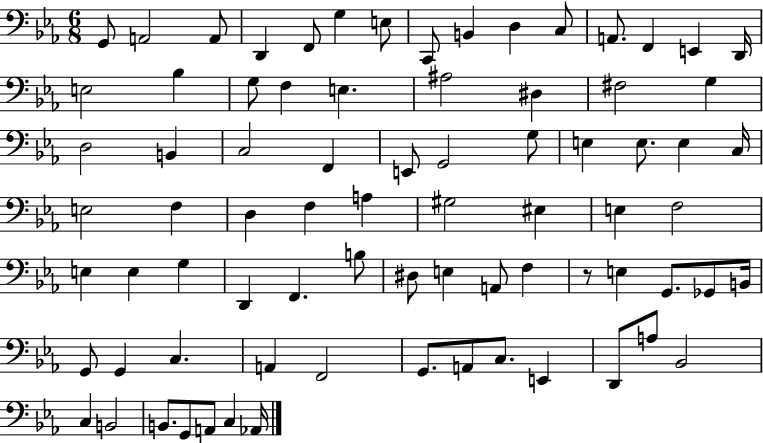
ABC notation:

X:1
T:
M:6/8
L:1/8
K:Eb clef=bass
G,, =A,,4 =A,, | D,,2 F,, G,2 =E, | C,, =B,,2 D,2 C, | =A,,3/2 F,,2 =E,,2 D,,/2 |
=E,4 B,2 | G, F,2 =E,3 | ^A,4 ^D,2 | ^F,4 G,2 |
D,4 =B,,2 | C,4 F,,2 | =E,, G,,4 G, | =E,2 =E,3/2 =E,2 C,/2 |
=E,4 F,2 | D,2 F,2 =A,2 | ^G,4 ^E,2 | =E,2 F,4 |
=E,2 =E,2 G,2 | D,,2 F,,3 =B, | ^D, =E,2 =A,, F,2 | z =E,2 G,,3/2 _G,, =B,,/2 |
G,, G,,2 C,3 | =A,,2 F,,4 | G,,3/2 =A,, C,3/2 =E,,2 | D,, =A, B,,4 |
C,2 =B,,4 | =B,,3/2 G,, =A,, C,2 _A,,/2 |]